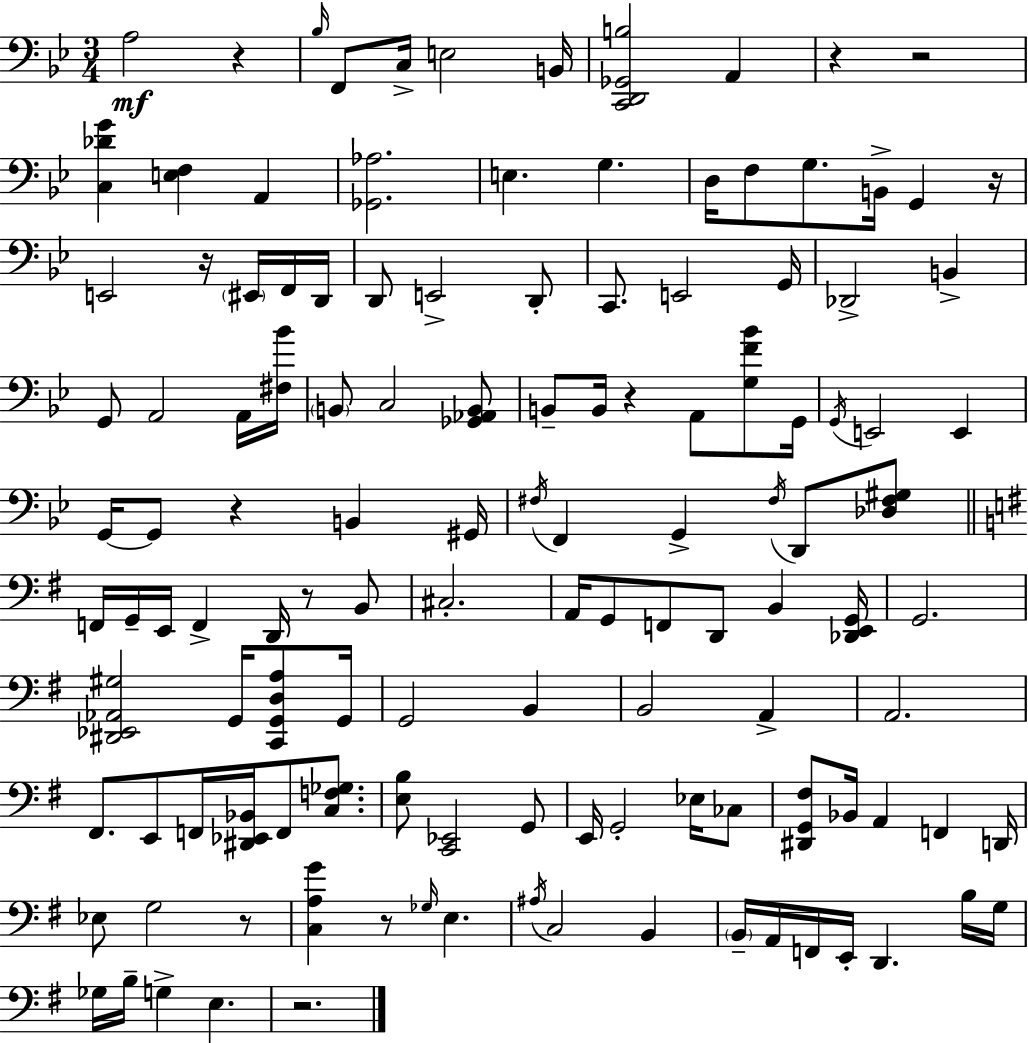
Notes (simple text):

A3/h R/q {Bb3/s} F2/e C3/s E3/h B2/s [C2,D2,Gb2,B3]/h A2/q R/q R/h [C3,Db4,G4]/q [E3,F3]/q A2/q [Gb2,Ab3]/h. E3/q. G3/q. D3/s F3/e G3/e. B2/s G2/q R/s E2/h R/s E#2/s F2/s D2/s D2/e E2/h D2/e C2/e. E2/h G2/s Db2/h B2/q G2/e A2/h A2/s [F#3,Bb4]/s B2/e C3/h [Gb2,Ab2,B2]/e B2/e B2/s R/q A2/e [G3,F4,Bb4]/e G2/s {G2/s} E2/h E2/q G2/s G2/e R/q B2/q G#2/s {F#3/s} F2/q G2/q {F#3/s} D2/e [Db3,F#3,G#3]/e F2/s G2/s E2/s F2/q D2/s R/e B2/e C#3/h. A2/s G2/e F2/e D2/e B2/q [Db2,E2,G2]/s G2/h. [D#2,Eb2,Ab2,G#3]/h G2/s [C2,G2,D3,A3]/e G2/s G2/h B2/q B2/h A2/q A2/h. F#2/e. E2/e F2/s [D#2,Eb2,Bb2]/s F2/e [C3,F3,Gb3]/e. [E3,B3]/e [C2,Eb2]/h G2/e E2/s G2/h Eb3/s Cb3/e [D#2,G2,F#3]/e Bb2/s A2/q F2/q D2/s Eb3/e G3/h R/e [C3,A3,G4]/q R/e {Gb3/s} E3/q. {A#3/s} C3/h B2/q B2/s A2/s F2/s E2/s D2/q. B3/s G3/s Gb3/s B3/s G3/q E3/q. R/h.